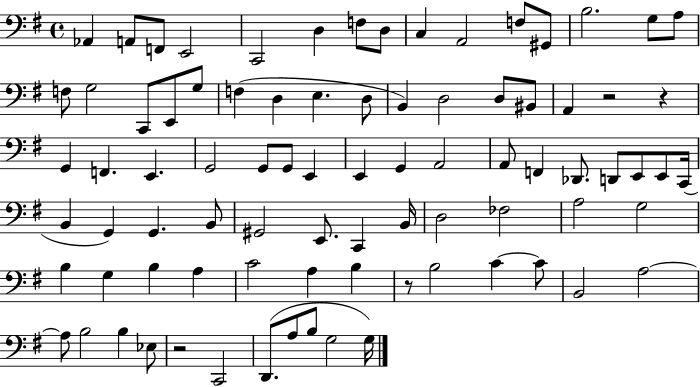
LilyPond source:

{
  \clef bass
  \time 4/4
  \defaultTimeSignature
  \key g \major
  aes,4 a,8 f,8 e,2 | c,2 d4 f8 d8 | c4 a,2 f8 gis,8 | b2. g8 a8 | \break f8 g2 c,8 e,8 g8 | f4( d4 e4. d8 | b,4) d2 d8 bis,8 | a,4 r2 r4 | \break g,4 f,4. e,4. | g,2 g,8 g,8 e,4 | e,4 g,4 a,2 | a,8 f,4 des,8. d,8 e,8 e,8 c,16( | \break b,4 g,4) g,4. b,8 | gis,2 e,8. c,4 b,16 | d2 fes2 | a2 g2 | \break b4 g4 b4 a4 | c'2 a4 b4 | r8 b2 c'4~ c'8 | b,2 a2~ | \break a8 b2 b4 ees8 | r2 c,2 | d,8.( a8 b8 g2 g16) | \bar "|."
}